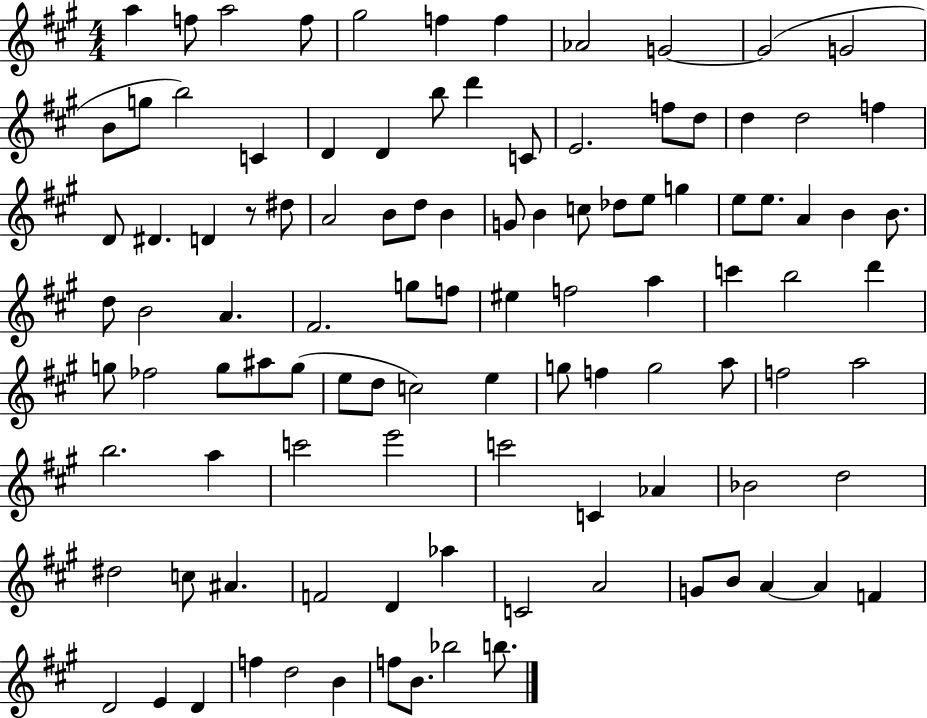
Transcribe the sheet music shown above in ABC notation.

X:1
T:
M:4/4
L:1/8
K:A
a2 =f a4 =f | g4 =f2 =f2 | _A4 =G4- | (=G4 =G4 |
B =g b4) =C2 | D2 D2 b d'2 =C | E6 =f d | d2 d4 =f2 |
D ^D3 =D2 z ^d | A4 B d B2 | =G B2 =c _d e =g2 | e e3/2 A2 B2 B3/2 |
d B4 A3 | F6 =g =f | ^e2 =f4 a2 | =c'2 b4 d'2 |
=g _f4 =g ^a (=g | e d =c4) e2 | =g =f2 =g4 a | =f4 a4 |
b6 a2 | =c'4 e'4 | =c'4 =C2 _A2 | _B4 d4 |
^d4 =c ^A3 | =F4 D2 _a2 | =C4 A4 | =G B A2- A2 =F2 |
D4 E2 D2 | =f2 d4 B2 | =f B3/2 _b4 =b3/2 |]